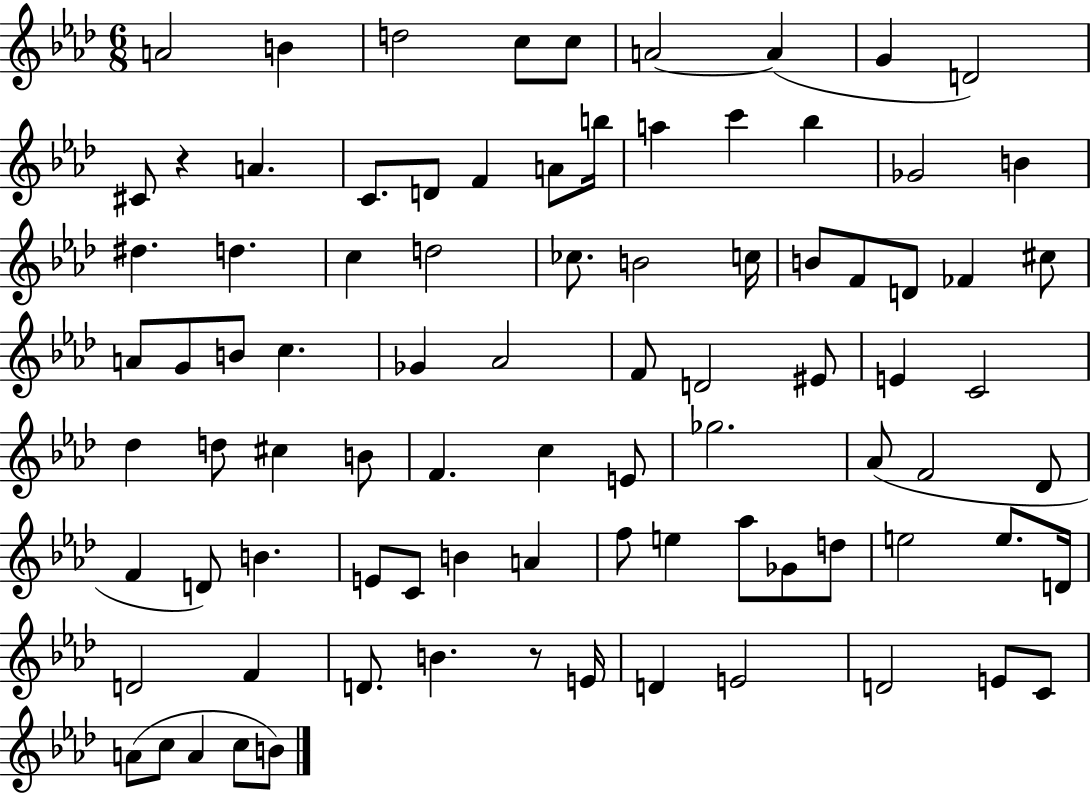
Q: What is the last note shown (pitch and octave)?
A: B4